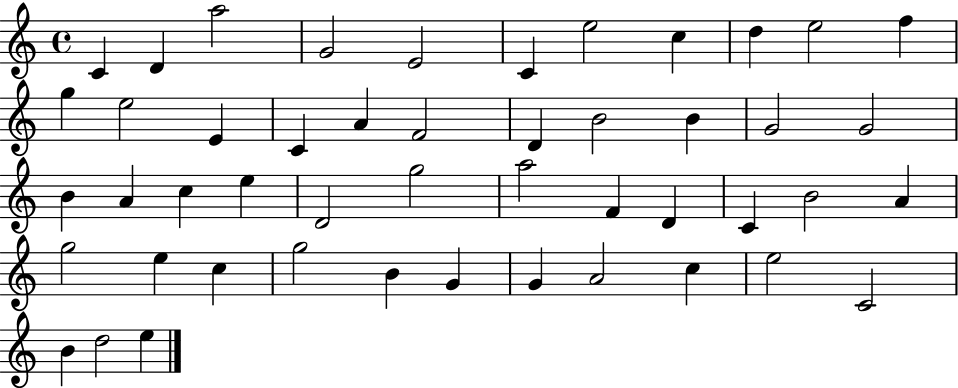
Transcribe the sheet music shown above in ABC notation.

X:1
T:
M:C
L:1/8
K:C
C2 D2 a4 | G4 E4 | C2 e4 c2 | d2 e4 f2 |
g2 e4 E2 | C2 A2 F4 | D2 B4 B2 | G4 G4 |
B2 A2 c2 e2 | D4 g4 | a4 F2 D2 | C2 B4 A2 |
g4 e2 c2 | g4 B2 G2 | G2 A4 c2 | e4 C4 |
B2 d4 e2 |]